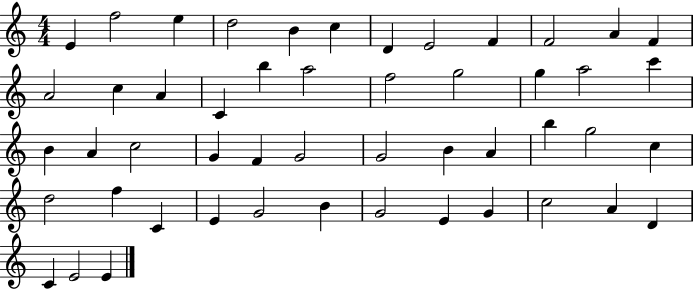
X:1
T:
M:4/4
L:1/8
K:C
E2 f4 e2 | d4 B2 c2 | D2 E4 F2 | F4 A2 F2 |
A4 c2 A2 | C2 b2 a4 | f4 g4 | g2 a4 c'2 |
B2 A2 c4 | G2 F2 G4 | G4 B2 A2 | b2 g4 c2 |
d4 f2 C2 | E2 G4 B2 | G4 E2 G2 | c4 A2 D2 |
C2 E4 E2 |]